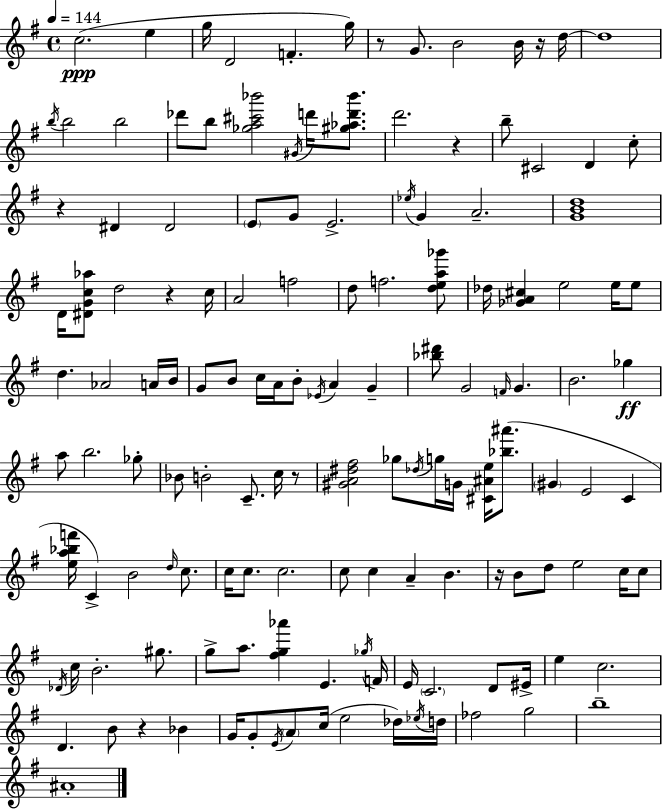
C5/h. E5/q G5/s D4/h F4/q. G5/s R/e G4/e. B4/h B4/s R/s D5/s D5/w {B5/s} B5/h B5/h Db6/e B5/e [Gb5,A5,C#6,Bb6]/h {G#4/s} D6/s [G#5,Ab5,D6,Bb6]/e. D6/h. R/q B5/e C#4/h D4/q C5/e R/q D#4/q D#4/h E4/e G4/e E4/h. {Eb5/s} G4/q A4/h. [G4,B4,D5]/w D4/s [D#4,G4,C5,Ab5]/e D5/h R/q C5/s A4/h F5/h D5/e F5/h. [D5,E5,A5,Gb6]/e Db5/s [Gb4,A4,C#5]/q E5/h E5/s E5/e D5/q. Ab4/h A4/s B4/s G4/e B4/e C5/s A4/s B4/e {Eb4/s} A4/q G4/q [Bb5,D#6]/e G4/h {F4/s} G4/q. B4/h. Gb5/q A5/e B5/h. Gb5/e Bb4/e B4/h C4/e. C5/s R/e [G#4,A4,D#5,F#5]/h Gb5/e {Db5/s} G5/s G4/s [C#4,A#4,E5]/s [Bb5,A#6]/e. G#4/q E4/h C4/q [E5,A5,Bb5,F6]/s C4/q B4/h {D5/s} C5/e. C5/s C5/e. C5/h. C5/e C5/q A4/q B4/q. R/s B4/e D5/e E5/h C5/s C5/e {Db4/s} C5/s B4/h. G#5/e. G5/e A5/e. [F#5,G5,Ab6]/q E4/q. {Gb5/s} F4/s E4/s C4/h. D4/e E#4/s E5/q C5/h. D4/q. B4/e R/q Bb4/q G4/s G4/e {E4/s} A4/e C5/s E5/h Db5/s {Eb5/s} D5/s Fb5/h G5/h B5/w A#4/w